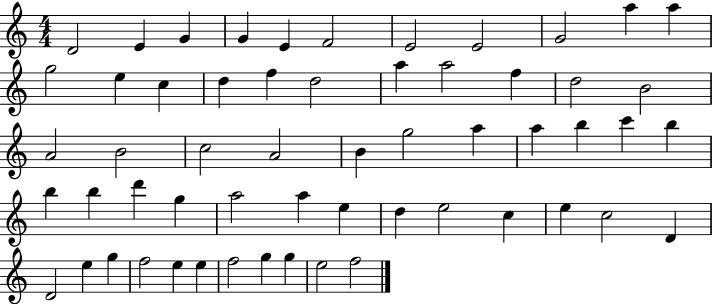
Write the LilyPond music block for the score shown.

{
  \clef treble
  \numericTimeSignature
  \time 4/4
  \key c \major
  d'2 e'4 g'4 | g'4 e'4 f'2 | e'2 e'2 | g'2 a''4 a''4 | \break g''2 e''4 c''4 | d''4 f''4 d''2 | a''4 a''2 f''4 | d''2 b'2 | \break a'2 b'2 | c''2 a'2 | b'4 g''2 a''4 | a''4 b''4 c'''4 b''4 | \break b''4 b''4 d'''4 g''4 | a''2 a''4 e''4 | d''4 e''2 c''4 | e''4 c''2 d'4 | \break d'2 e''4 g''4 | f''2 e''4 e''4 | f''2 g''4 g''4 | e''2 f''2 | \break \bar "|."
}